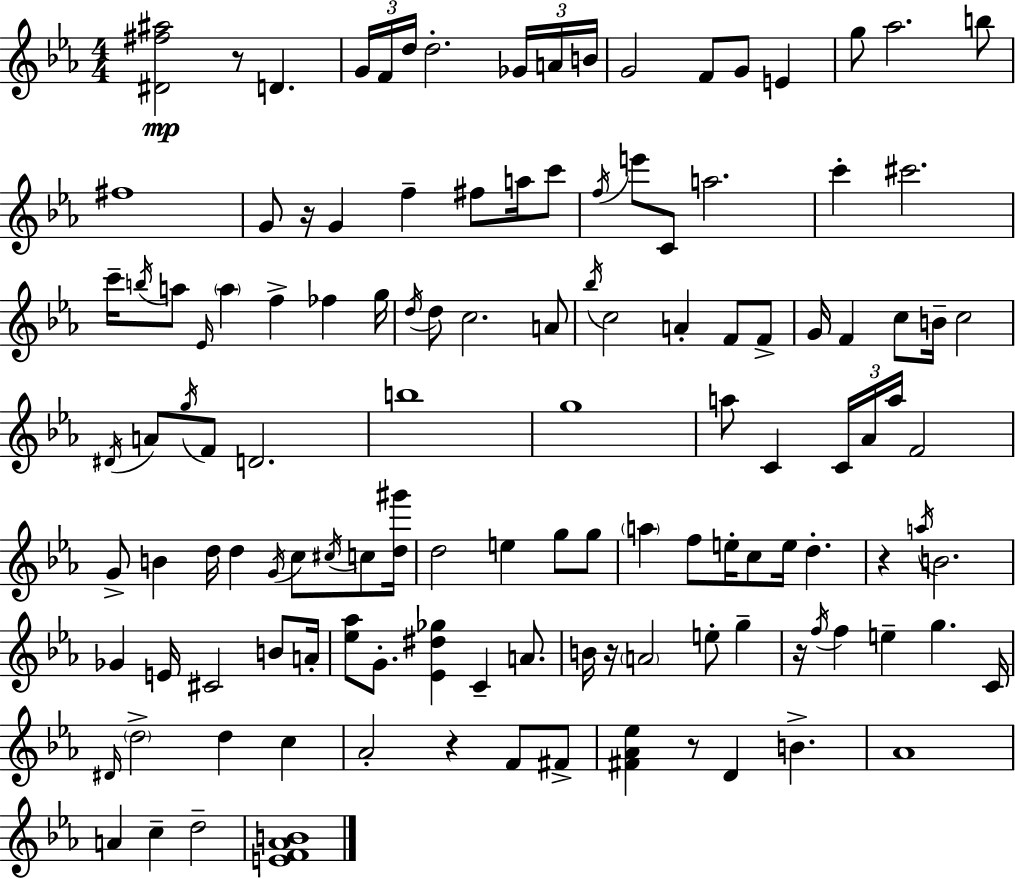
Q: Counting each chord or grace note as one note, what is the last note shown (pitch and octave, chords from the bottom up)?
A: [E4,F4,Ab4,B4]